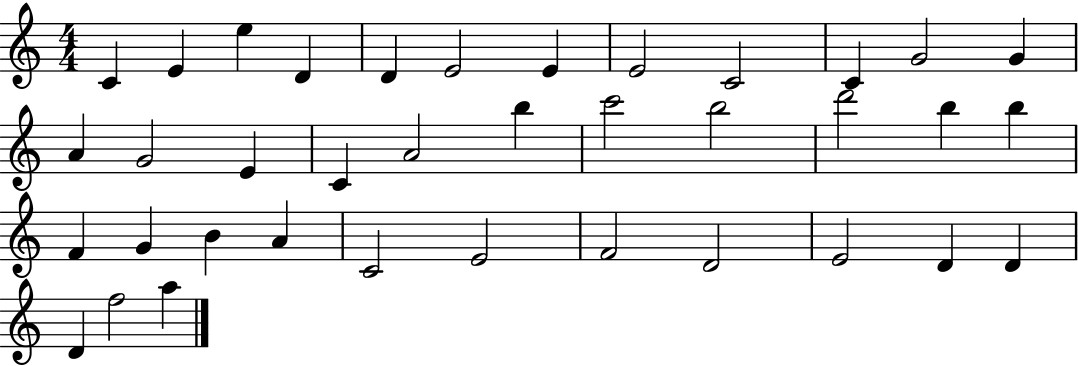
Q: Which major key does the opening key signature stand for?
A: C major